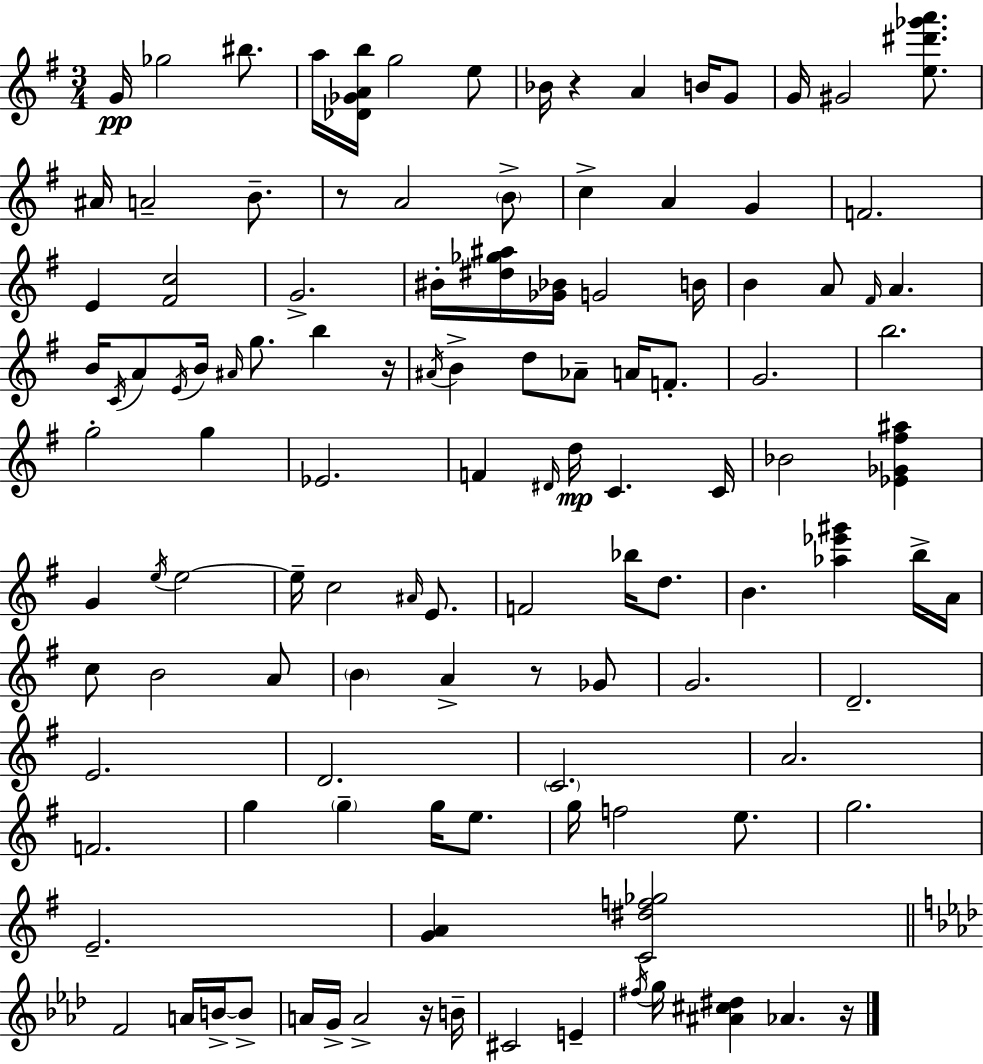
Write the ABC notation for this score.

X:1
T:
M:3/4
L:1/8
K:Em
!pp!G/2 _g4 ^b3/2 | a/2 [_D_GAb]/2 =g4 e | _B/2 z2 A2 =B/2 G | G/2 ^G4 [e^d'_g'a']3/2 |
^A/2 !tenuto!=A4 !tenuto!B3/2 | z A4 !accent!B | !accent!c2 A2 G2 | =F6 |
E2 [Fc]4 | !accent!G6 | .^B/2 [^d_g^a]/2 [_G_B]/2 =G4 =B/2 | B2 A {F/2} A3 |
B/2 {/C/2} A {/E/2} B/2 {^A/2} g3/2 b2 z/2 | {/^A/2} !accent!B2 d !tenuto!_A =A/2 .=F3/2 | G6 | b6 |
.g4 g2 | _E6 | =F2 {^D/2} !mp!=d/2 C3 C/2 | _B4 [_E_Gf^a]2 |
G2 {/e/2} e4- | !tenuto!e/2 c4 {^A/2} E3/2 | =F4 _b/2 d3/2 | B3 [_a_e'^g']2 !accent!b/2 =A/2 |
c B4 A | B2 !accent!A2 z _G | G6 | !tenuto!D6 |
E6 | D6 | C6 | A6 |
=F6 | g2 !tenuto!g2 g/2 e3/2 | g/2 =f4 e3/2 | g6 |
!tenuto!E6 | [GA]2 [C^d=f_g]4 ||
K:Fm
F4 =A/2 !accent!=B/2- !accent!=B | =A/2 !accent!G/2 !accent!=A4 z/2 !tenuto!=B/2 | ^C4 !tenuto!=E2 | {/^f/2} g/2 [^A^c^d]2 _A3 z/2 |]